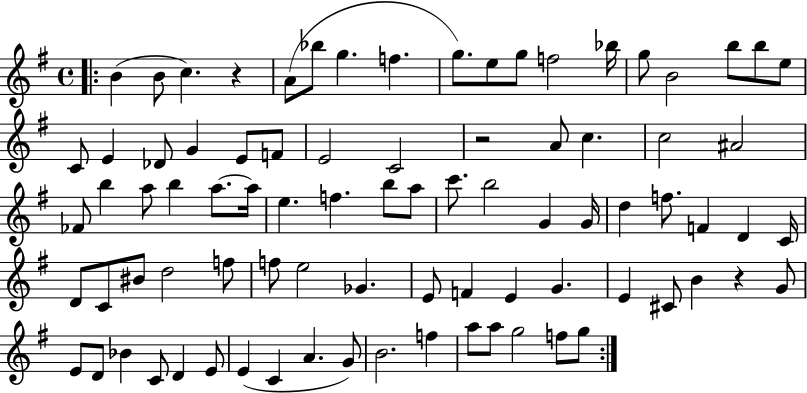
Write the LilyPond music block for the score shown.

{
  \clef treble
  \time 4/4
  \defaultTimeSignature
  \key g \major
  \repeat volta 2 { \bar ".|:" b'4( b'8 c''4.) r4 | a'8( bes''8 g''4. f''4. | g''8.) e''8 g''8 f''2 bes''16 | g''8 b'2 b''8 b''8 e''8 | \break c'8 e'4 des'8 g'4 e'8 f'8 | e'2 c'2 | r2 a'8 c''4. | c''2 ais'2 | \break fes'8 b''4 a''8 b''4 a''8.~ a''16 | e''4. f''4. b''8 a''8 | c'''8. b''2 g'4 g'16 | d''4 f''8. f'4 d'4 c'16 | \break d'8 c'8 bis'8 d''2 f''8 | f''8 e''2 ges'4. | e'8 f'4 e'4 g'4. | e'4 cis'8 b'4 r4 g'8 | \break e'8 d'8 bes'4 c'8 d'4 e'8 | e'4( c'4 a'4. g'8) | b'2. f''4 | a''8 a''8 g''2 f''8 g''8 | \break }
}